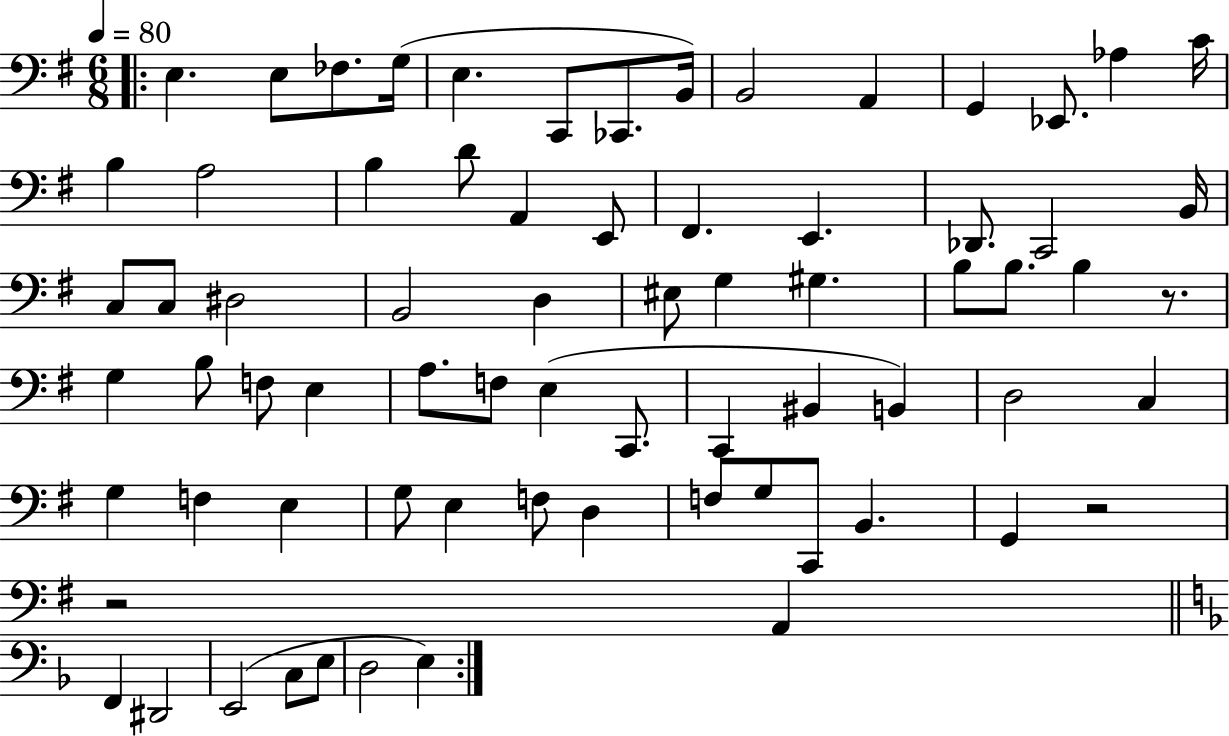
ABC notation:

X:1
T:
M:6/8
L:1/8
Q:1/4=80
K:G clef=bass
|: E,3 E, _F,3/2 (G,/2 | E,3 C,, _C,,3/2 B,,/2) | B,,4 A,,2 | G,,2 _E,,3/2 _A,2 C/2 |
B,2 A,4 | B,2 D A,,2 E,, | F,,3 E,,3 | _D,,3/2 C,,4 B,,/2 |
C, C, ^D,4 | B,,4 D,2 | ^E, G,2 ^G,3 | B, B,3/2 B,2 z3/2 |
G,2 B, =F, E,2 | A,3/2 =F, (E,2 C,,3/2 | C,,2 ^B,,2 =B,,2) | D,4 C,2 |
G,2 =F,2 E,2 | G, E,2 =F, D,2 | =F, G, C,, B,,3 | G,,2 z4 |
z4 A,,2 ||
K:Dm clef=bass
F,,2 ^D,,4 | (E,,4 C, E, | D,4 E,2) :|